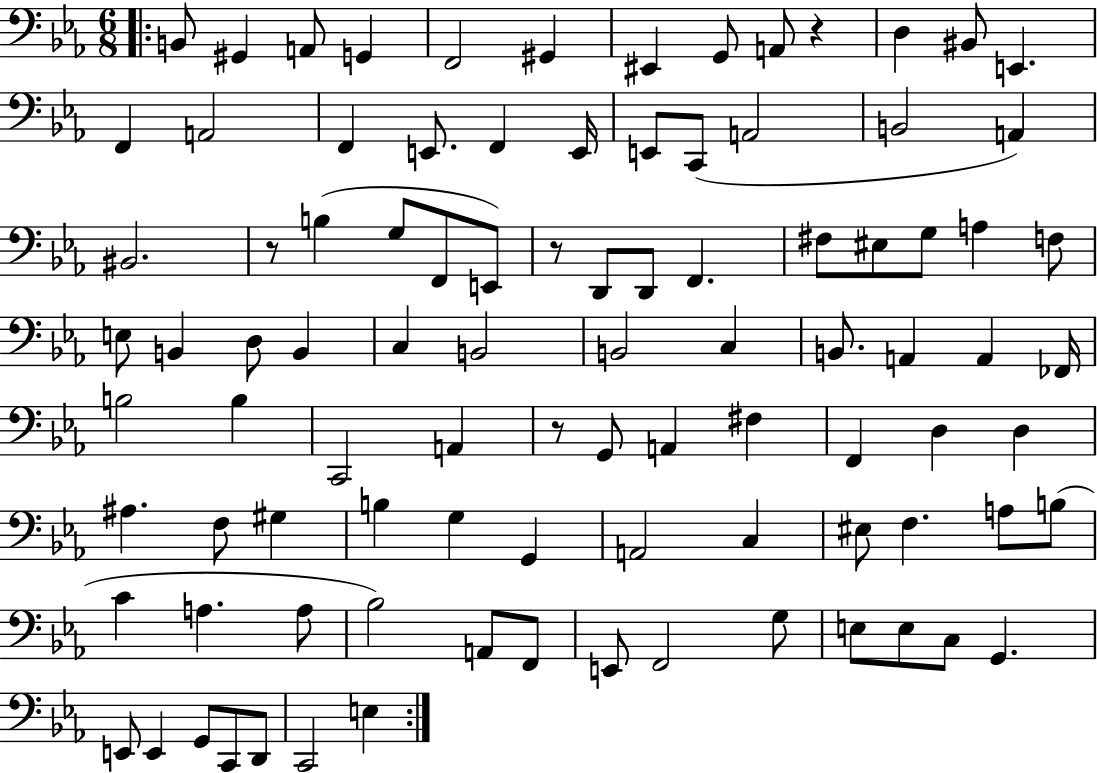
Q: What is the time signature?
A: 6/8